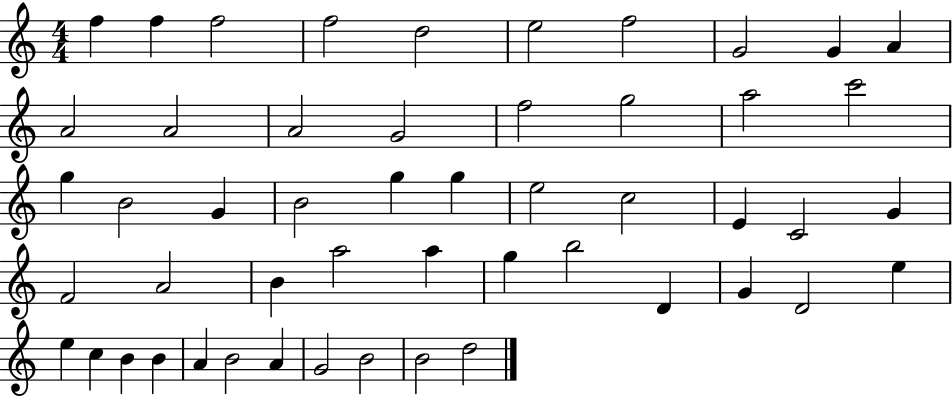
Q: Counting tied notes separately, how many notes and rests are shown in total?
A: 51